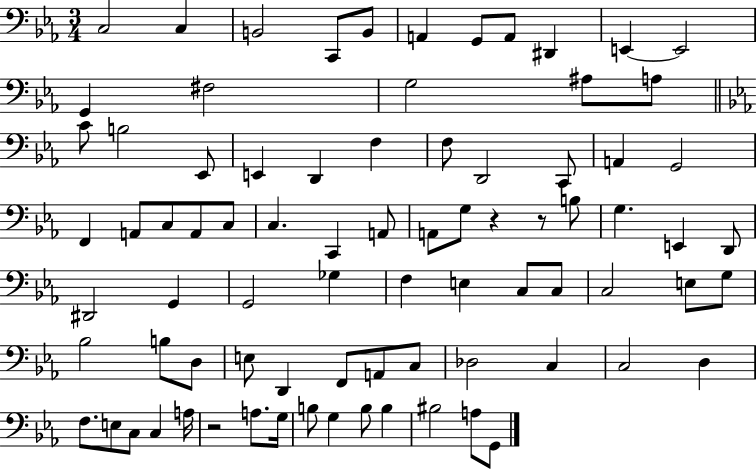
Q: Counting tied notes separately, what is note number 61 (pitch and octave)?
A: Db3